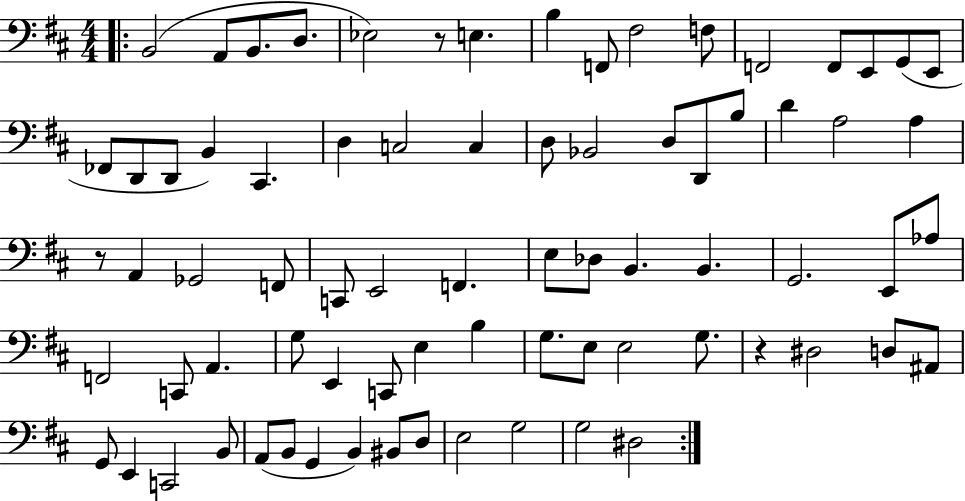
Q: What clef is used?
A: bass